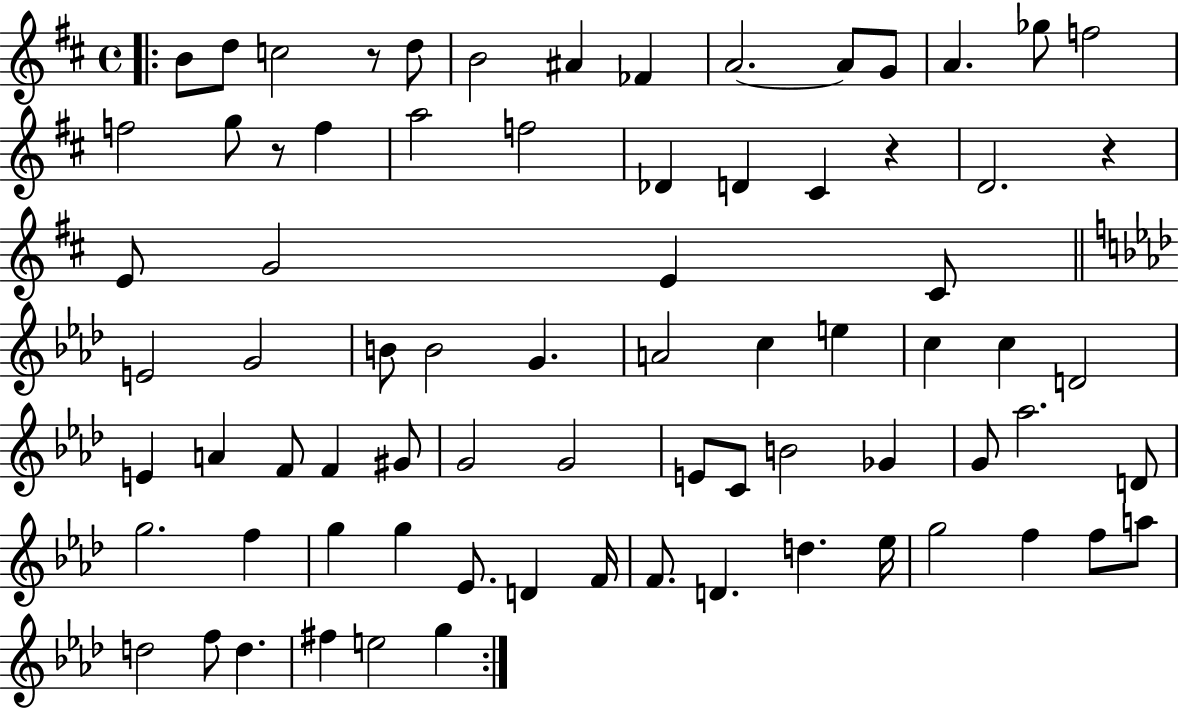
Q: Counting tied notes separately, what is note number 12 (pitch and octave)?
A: Gb5